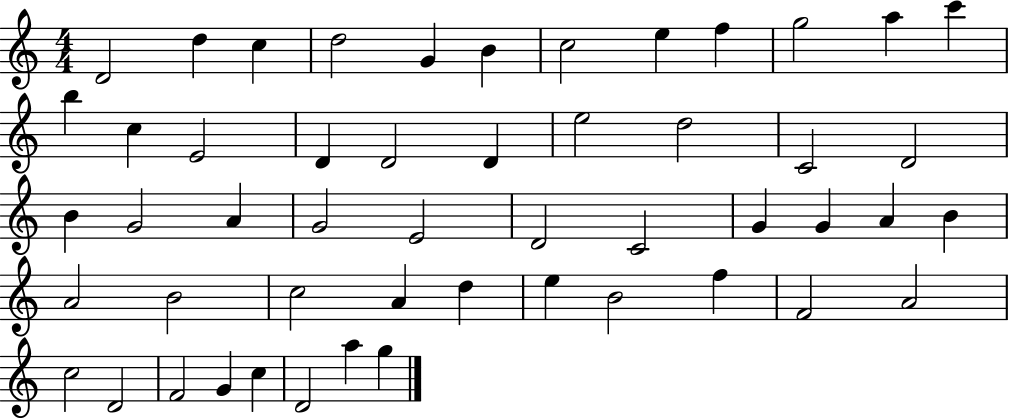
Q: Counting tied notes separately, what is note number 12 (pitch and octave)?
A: C6